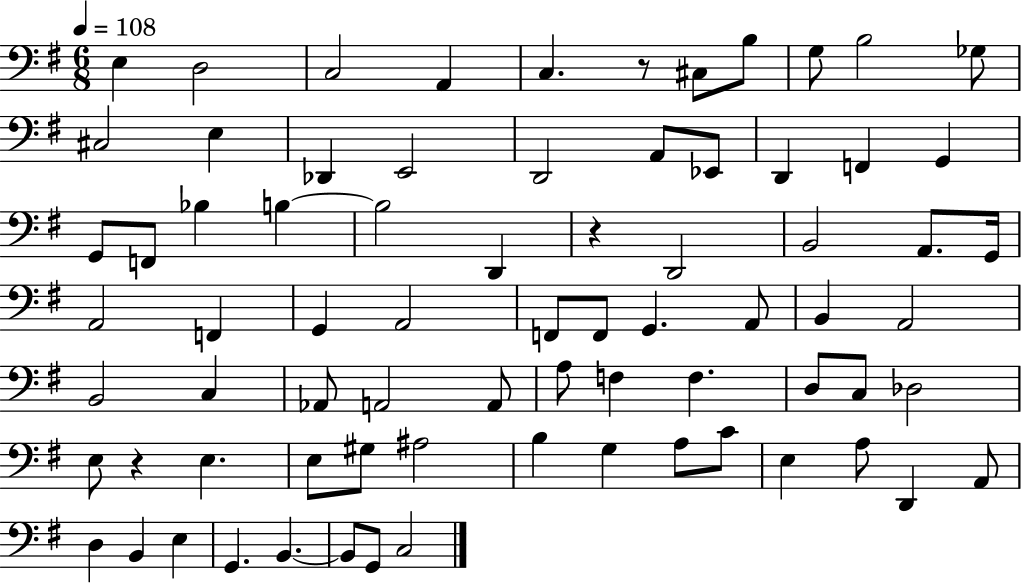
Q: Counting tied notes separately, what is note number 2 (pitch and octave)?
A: D3